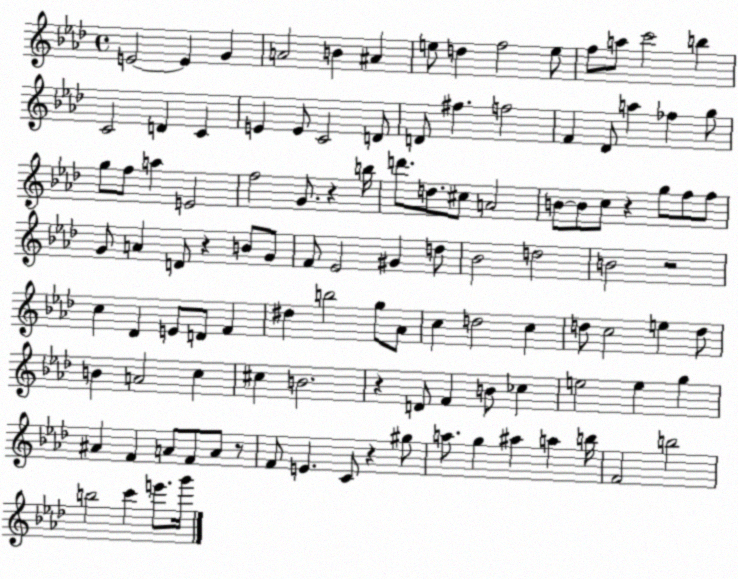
X:1
T:
M:C
L:1/8
K:Ab
=E4- =E2 G2 | =A4 =B2 ^A2 | =e =d2 f4 =e | f =a c'4 =b2 |
C4 =D2 C2 | =E2 =E C4 =D | =D ^f3 =f4 | F2 D =a2 _f2 g |
g f =a2 =E4 | f4 G3/2 z2 =b/2 | =d'3/2 =d3/2 ^c =A4 | =B- =B c z2 g f f |
G =A2 =D z2 =B G | F E4 ^G2 =d | B4 =d4 | =B4 z4 |
c2 D2 =E =D F2 | ^d2 =b4 g A | c2 =d4 c2 | =d c4 =e2 =d |
=B2 =A4 c2 | ^c2 =B6 | z2 =D F2 =B _c2 | =e4 =e2 g2 |
^A2 F2 =A F =A z | F =E3 C z2 ^g | =a3/2 g2 ^a2 =a2 =b/2 | F4 =b4 |
=b4 c'2 =e'3/2 g'/2 |]